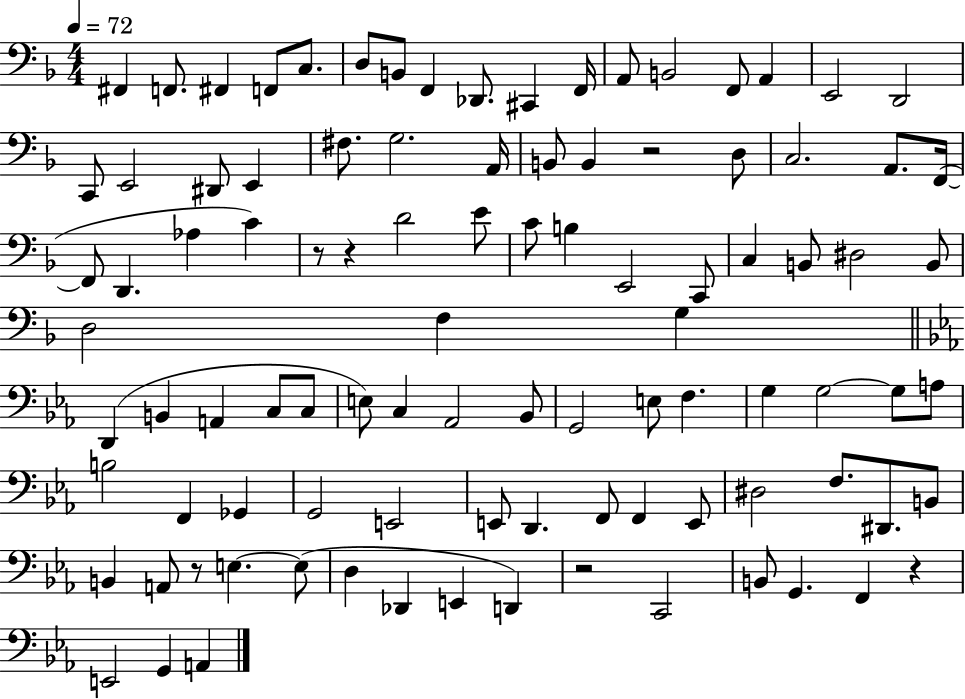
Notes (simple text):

F#2/q F2/e. F#2/q F2/e C3/e. D3/e B2/e F2/q Db2/e. C#2/q F2/s A2/e B2/h F2/e A2/q E2/h D2/h C2/e E2/h D#2/e E2/q F#3/e. G3/h. A2/s B2/e B2/q R/h D3/e C3/h. A2/e. F2/s F2/e D2/q. Ab3/q C4/q R/e R/q D4/h E4/e C4/e B3/q E2/h C2/e C3/q B2/e D#3/h B2/e D3/h F3/q G3/q D2/q B2/q A2/q C3/e C3/e E3/e C3/q Ab2/h Bb2/e G2/h E3/e F3/q. G3/q G3/h G3/e A3/e B3/h F2/q Gb2/q G2/h E2/h E2/e D2/q. F2/e F2/q E2/e D#3/h F3/e. D#2/e. B2/e B2/q A2/e R/e E3/q. E3/e D3/q Db2/q E2/q D2/q R/h C2/h B2/e G2/q. F2/q R/q E2/h G2/q A2/q